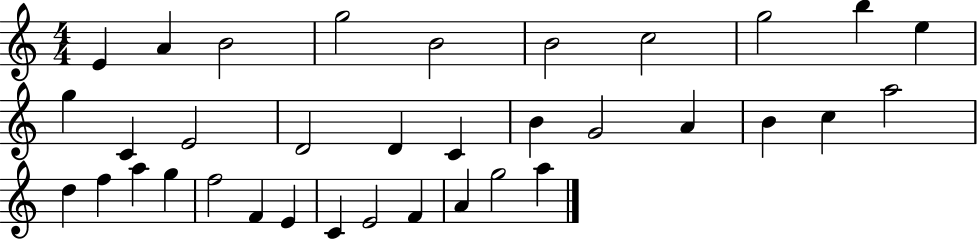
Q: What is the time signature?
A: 4/4